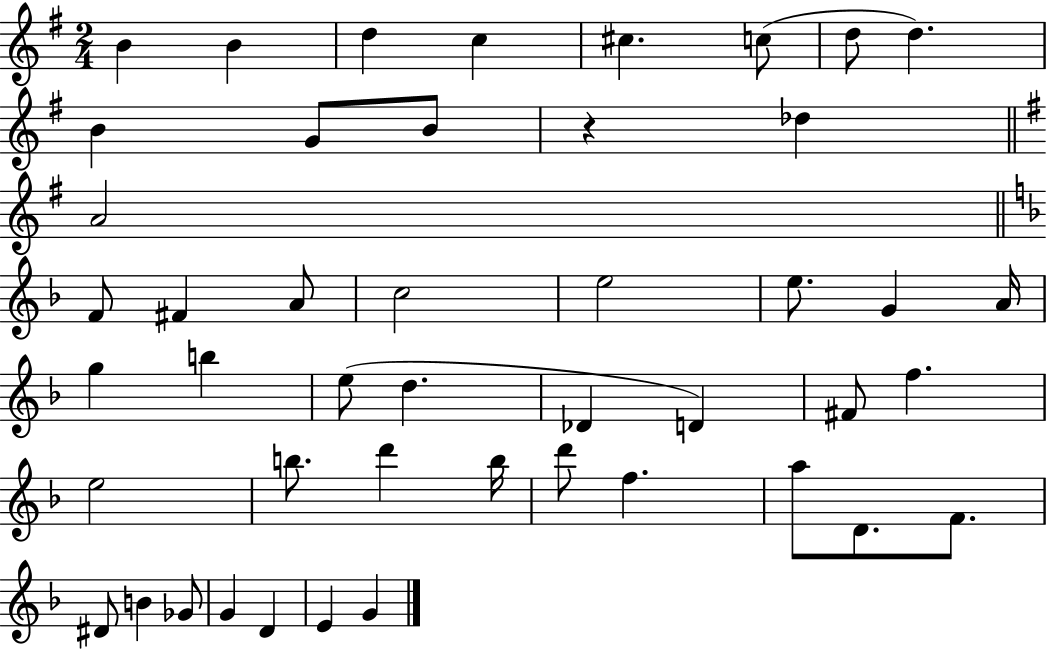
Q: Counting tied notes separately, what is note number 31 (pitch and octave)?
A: B5